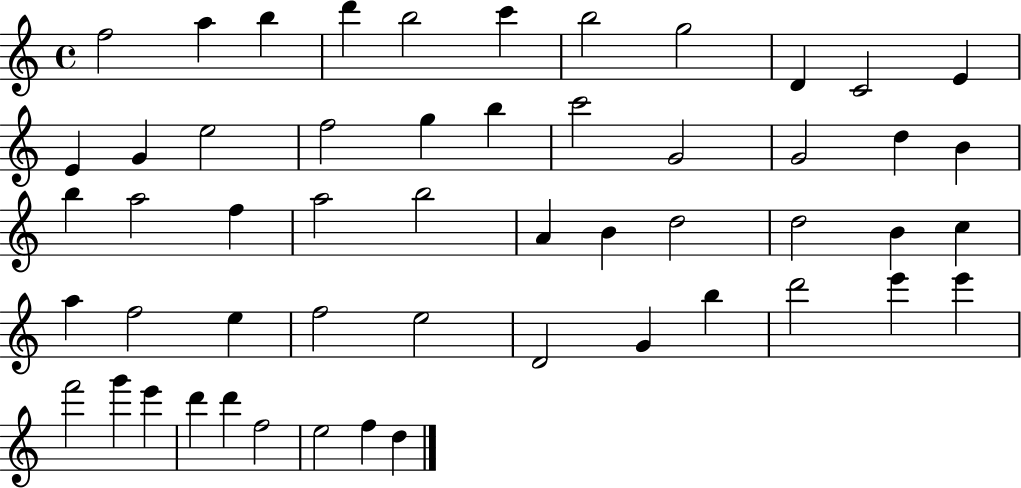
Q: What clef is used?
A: treble